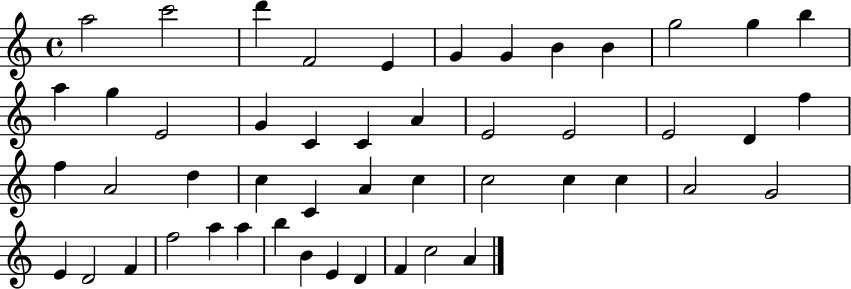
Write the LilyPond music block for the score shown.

{
  \clef treble
  \time 4/4
  \defaultTimeSignature
  \key c \major
  a''2 c'''2 | d'''4 f'2 e'4 | g'4 g'4 b'4 b'4 | g''2 g''4 b''4 | \break a''4 g''4 e'2 | g'4 c'4 c'4 a'4 | e'2 e'2 | e'2 d'4 f''4 | \break f''4 a'2 d''4 | c''4 c'4 a'4 c''4 | c''2 c''4 c''4 | a'2 g'2 | \break e'4 d'2 f'4 | f''2 a''4 a''4 | b''4 b'4 e'4 d'4 | f'4 c''2 a'4 | \break \bar "|."
}